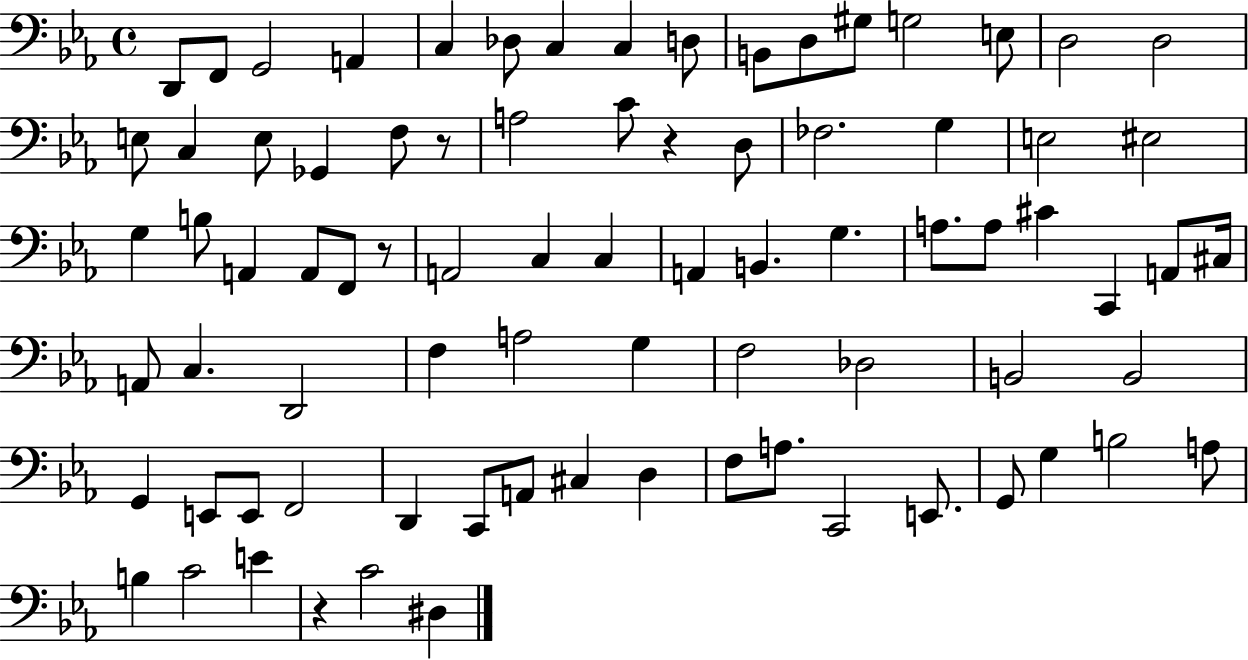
D2/e F2/e G2/h A2/q C3/q Db3/e C3/q C3/q D3/e B2/e D3/e G#3/e G3/h E3/e D3/h D3/h E3/e C3/q E3/e Gb2/q F3/e R/e A3/h C4/e R/q D3/e Fb3/h. G3/q E3/h E#3/h G3/q B3/e A2/q A2/e F2/e R/e A2/h C3/q C3/q A2/q B2/q. G3/q. A3/e. A3/e C#4/q C2/q A2/e C#3/s A2/e C3/q. D2/h F3/q A3/h G3/q F3/h Db3/h B2/h B2/h G2/q E2/e E2/e F2/h D2/q C2/e A2/e C#3/q D3/q F3/e A3/e. C2/h E2/e. G2/e G3/q B3/h A3/e B3/q C4/h E4/q R/q C4/h D#3/q